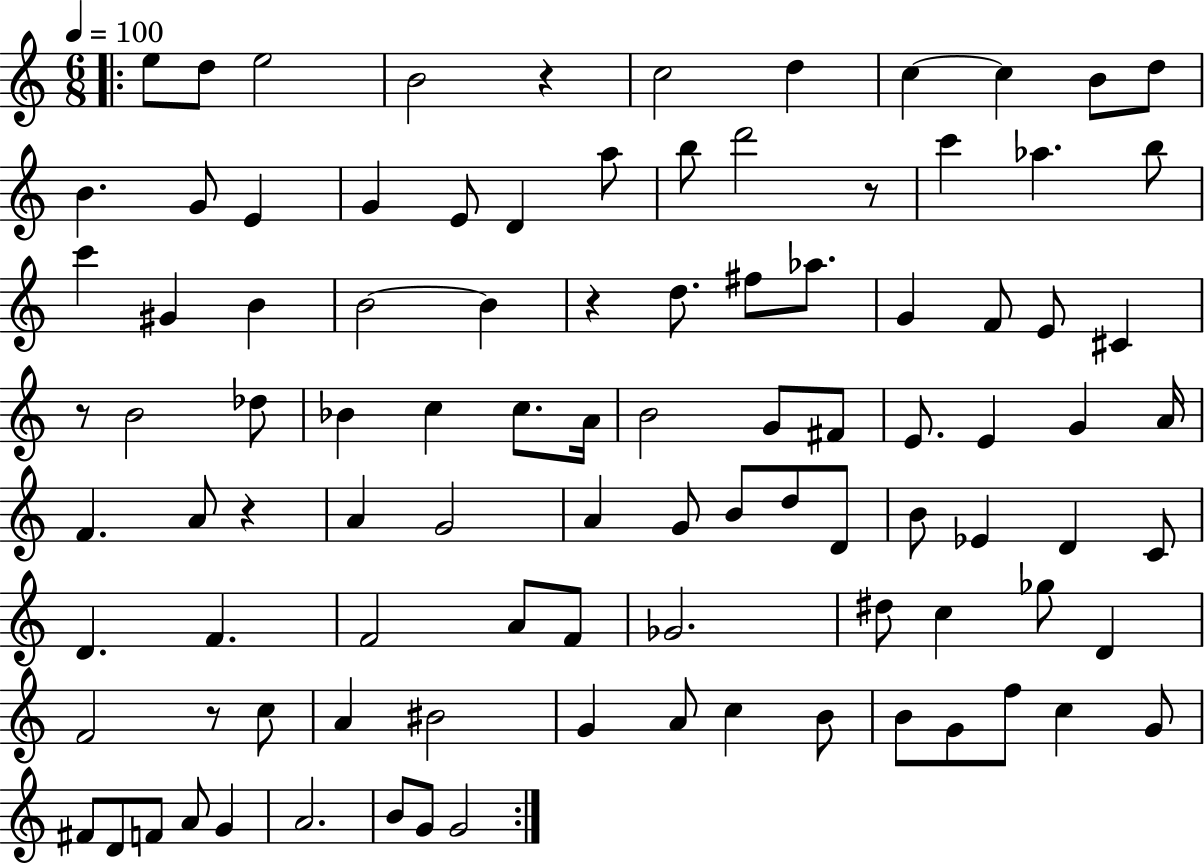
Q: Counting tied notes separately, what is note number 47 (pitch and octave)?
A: A4